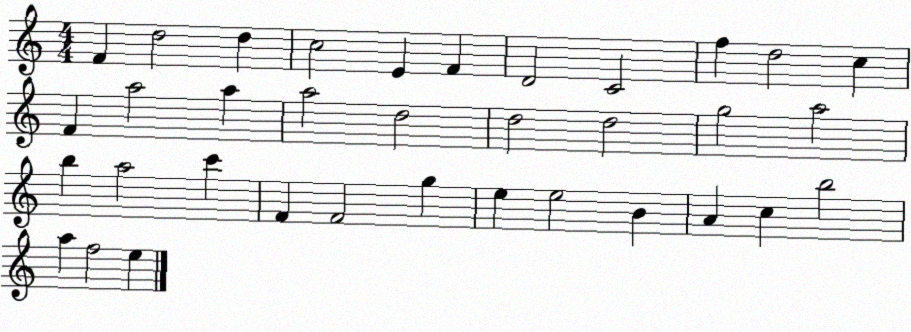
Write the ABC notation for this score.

X:1
T:
M:4/4
L:1/8
K:C
F2 d4 d2 | c4 E2 F2 | D4 C4 | f2 d4 c2 |
F2 a4 a2 | a4 d4 | d4 d4 | g4 a4 |
b2 a4 c'2 | F2 F4 g2 | e2 e4 B2 | A2 c2 b4 |
a2 f4 e2 |]